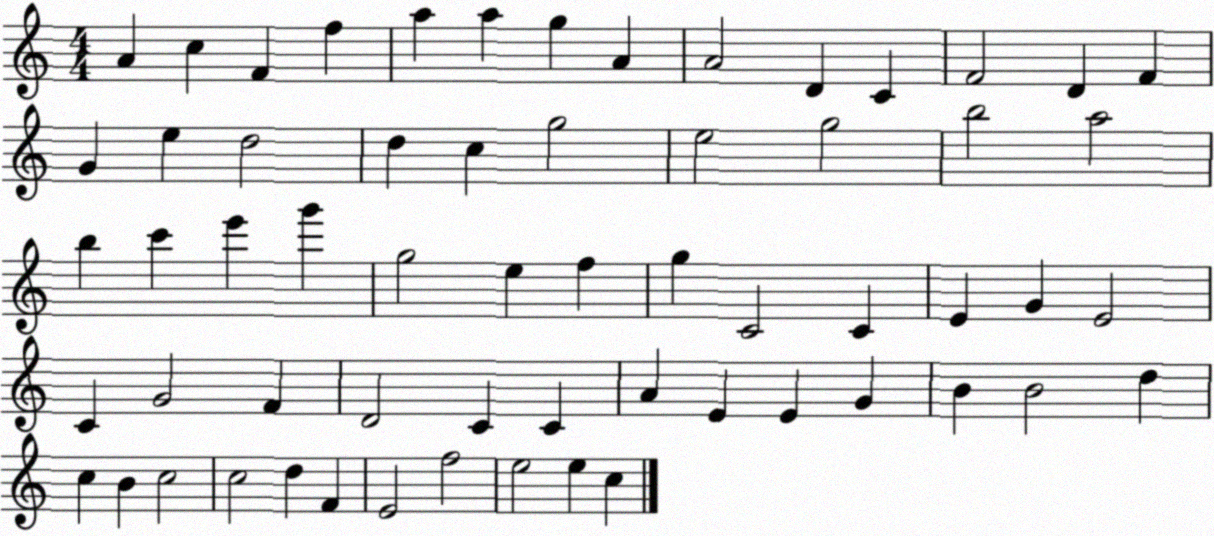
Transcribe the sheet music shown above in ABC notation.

X:1
T:
M:4/4
L:1/8
K:C
A2 c2 F2 f2 | a2 a2 g2 A2 | A4 D2 C2 | F4 D2 F2 |
G2 e2 d4 | d2 c2 g4 | e4 g4 | b4 a4 |
b2 c'2 e'2 g'2 | g4 e2 f2 | g2 C4 C2 | E2 G2 E4 |
C2 G4 F2 | D4 C2 C2 | A2 E2 E2 G2 | B2 B4 d2 |
c2 B2 c4 | c4 d2 F2 | E4 f4 | e4 e2 c2 |]